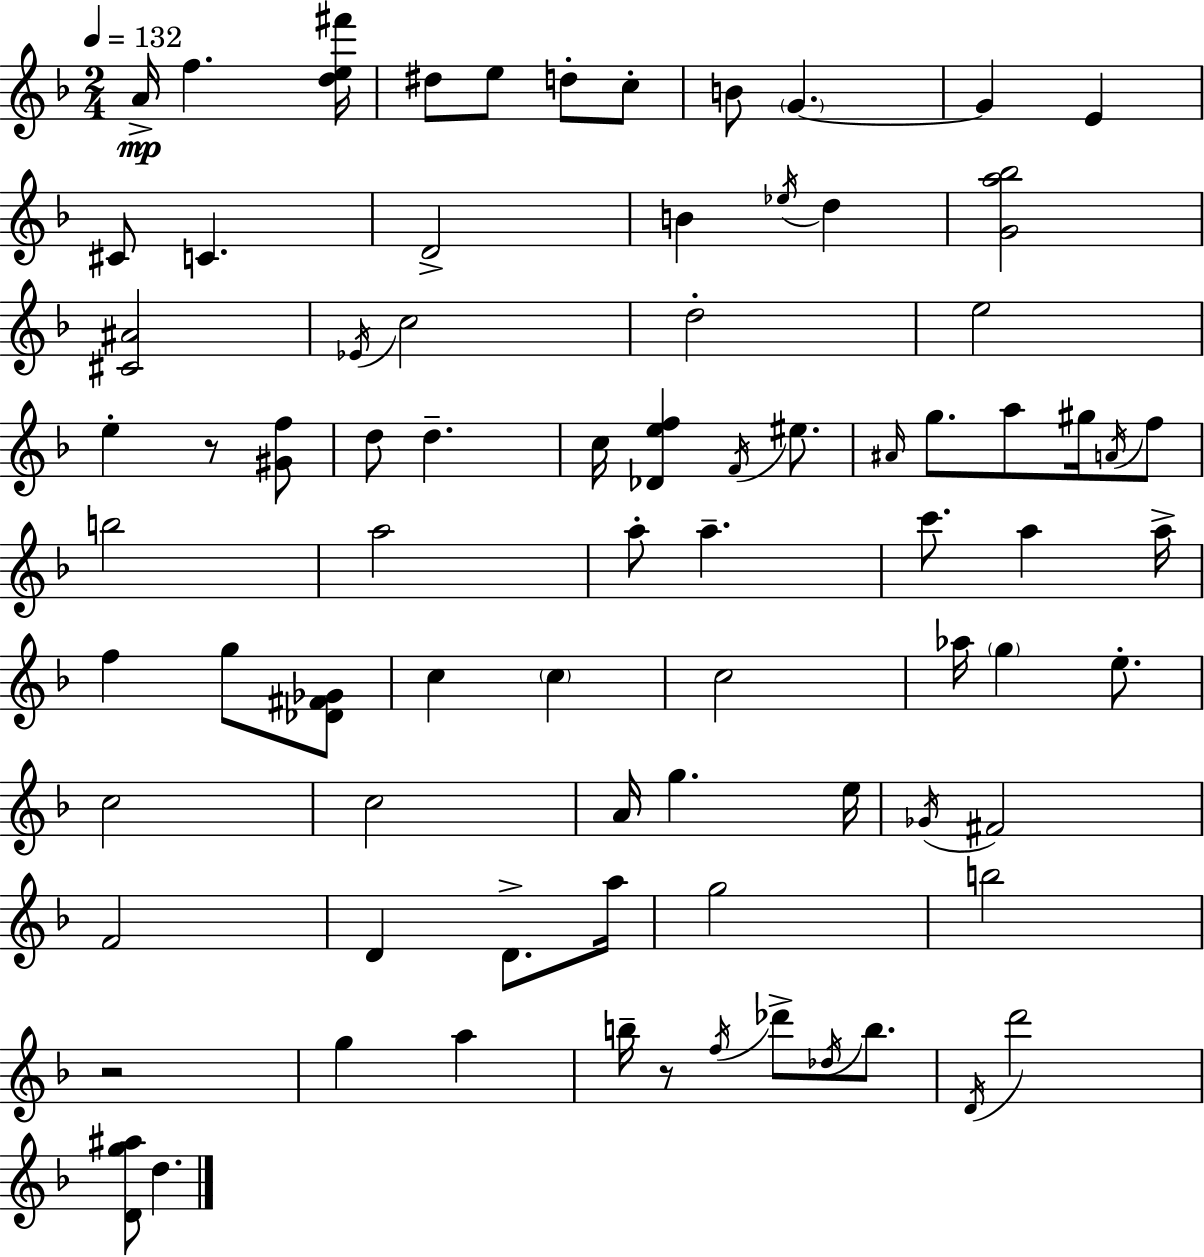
A4/s F5/q. [D5,E5,F#6]/s D#5/e E5/e D5/e C5/e B4/e G4/q. G4/q E4/q C#4/e C4/q. D4/h B4/q {Eb5/s} D5/q [G4,A5,Bb5]/h [C#4,A#4]/h {Eb4/s} C5/h D5/h E5/h E5/q R/e [G#4,F5]/e D5/e D5/q. C5/s [Db4,E5,F5]/q {F4/s} E#5/e. {A#4/s} G5/e. A5/e G#5/s {A4/s} F5/e B5/h A5/h A5/e A5/q. C6/e. A5/q A5/s F5/q G5/e [Db4,F#4,Gb4]/e C5/q C5/q C5/h Ab5/s G5/q E5/e. C5/h C5/h A4/s G5/q. E5/s {Gb4/s} F#4/h F4/h D4/q D4/e. A5/s G5/h B5/h R/h G5/q A5/q B5/s R/e {F5/s} Db6/e {Db5/s} B5/e. {D4/s} D6/h [D4,G5,A#5]/e D5/q.